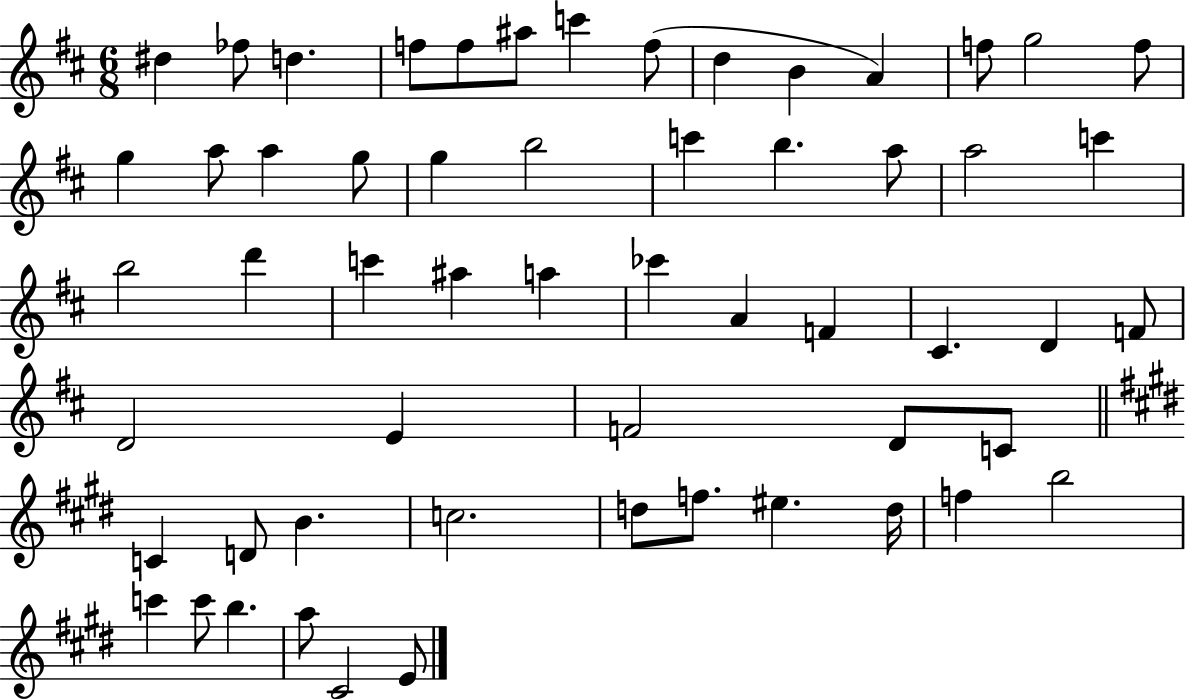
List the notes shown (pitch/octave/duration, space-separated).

D#5/q Fb5/e D5/q. F5/e F5/e A#5/e C6/q F5/e D5/q B4/q A4/q F5/e G5/h F5/e G5/q A5/e A5/q G5/e G5/q B5/h C6/q B5/q. A5/e A5/h C6/q B5/h D6/q C6/q A#5/q A5/q Cb6/q A4/q F4/q C#4/q. D4/q F4/e D4/h E4/q F4/h D4/e C4/e C4/q D4/e B4/q. C5/h. D5/e F5/e. E#5/q. D5/s F5/q B5/h C6/q C6/e B5/q. A5/e C#4/h E4/e